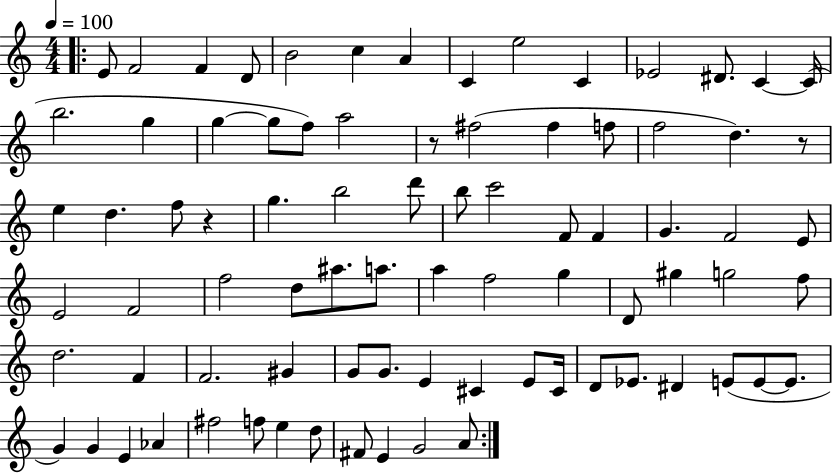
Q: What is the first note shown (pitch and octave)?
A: E4